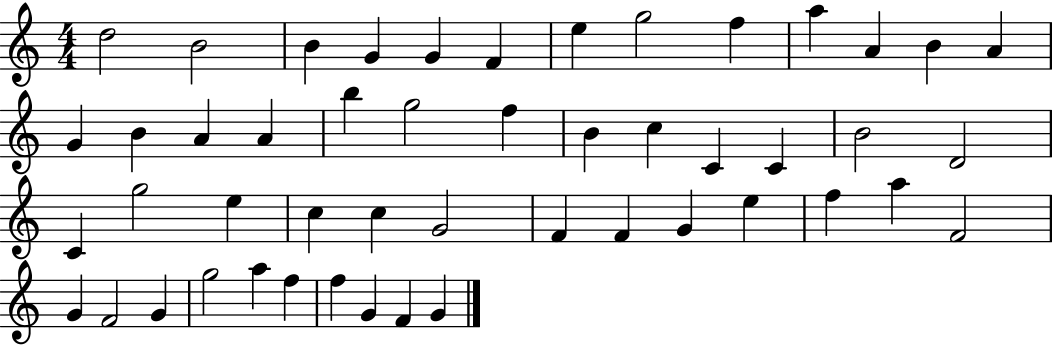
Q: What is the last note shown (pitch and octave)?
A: G4